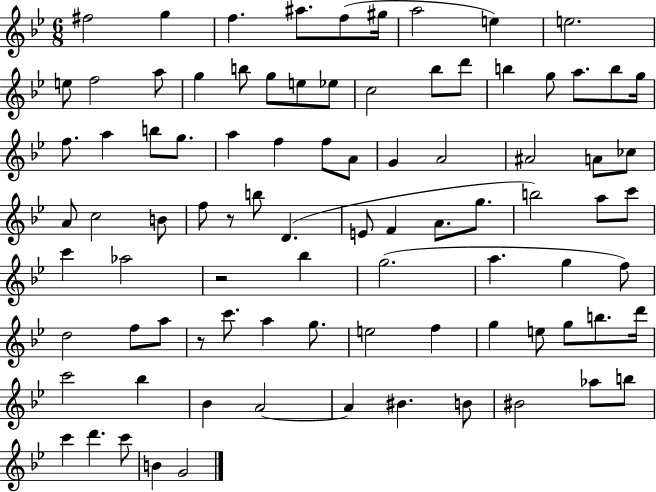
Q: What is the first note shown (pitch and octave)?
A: F#5